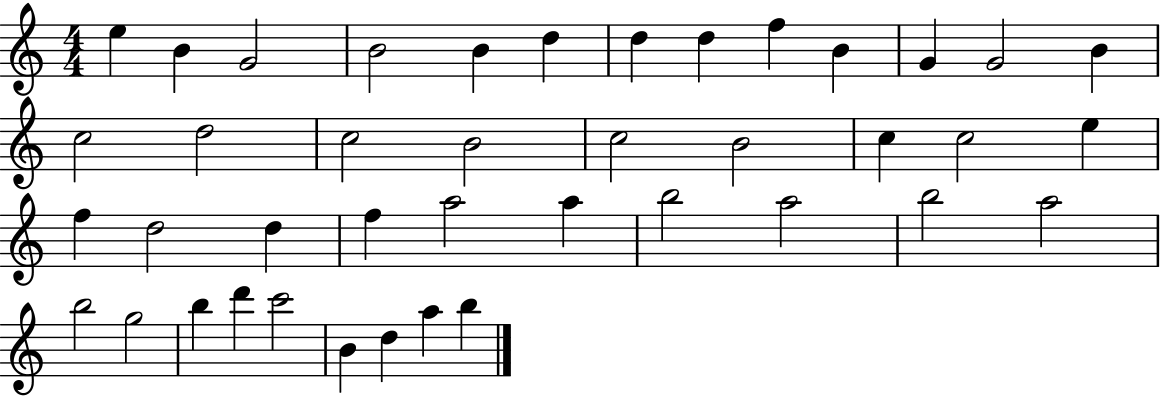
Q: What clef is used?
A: treble